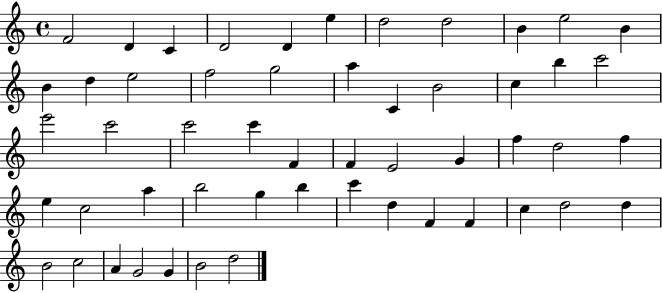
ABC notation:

X:1
T:
M:C
L:1/8
K:C
F4 D2 C2 | D4 D2 e2 | d4 d4 | B2 e4 B2 |
B2 d2 e4 | f4 g4 | a2 C2 B4 | c2 b2 c'4 |
e'4 c'4 | c'4 c'2 F2 | F2 E4 G2 | f2 d4 f2 |
e2 c4 a2 | b4 g2 b2 | c'2 d2 F2 F2 | c2 d4 d2 |
B4 c4 | A2 G4 G2 | B4 d4 |]